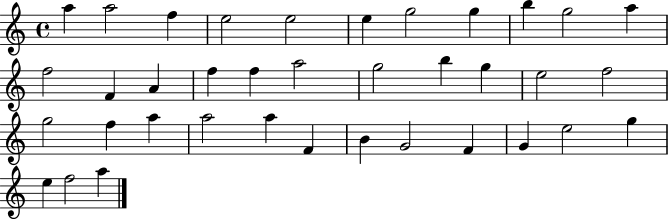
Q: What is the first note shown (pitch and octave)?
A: A5